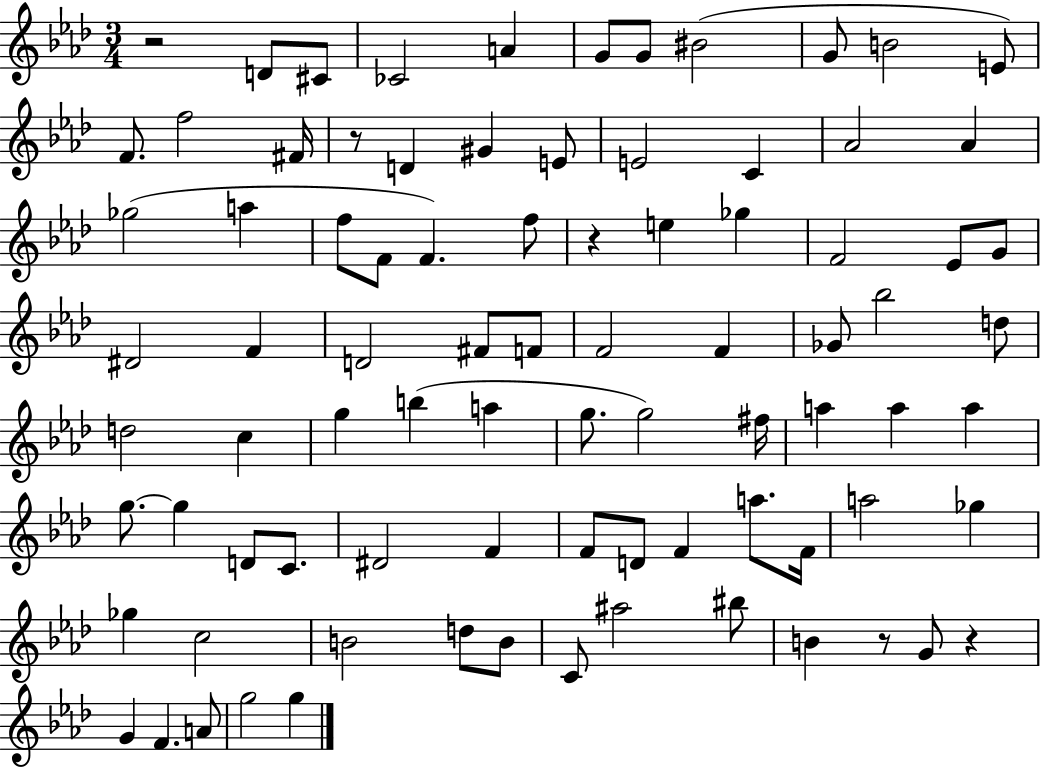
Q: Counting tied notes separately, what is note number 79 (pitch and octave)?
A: G5